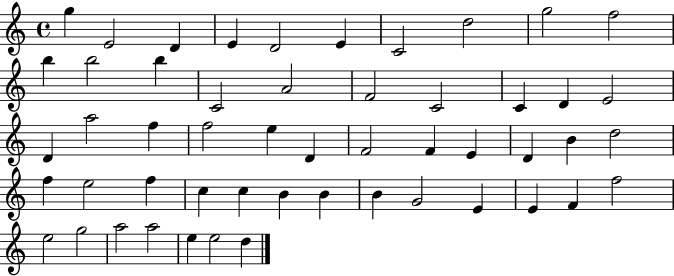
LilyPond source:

{
  \clef treble
  \time 4/4
  \defaultTimeSignature
  \key c \major
  g''4 e'2 d'4 | e'4 d'2 e'4 | c'2 d''2 | g''2 f''2 | \break b''4 b''2 b''4 | c'2 a'2 | f'2 c'2 | c'4 d'4 e'2 | \break d'4 a''2 f''4 | f''2 e''4 d'4 | f'2 f'4 e'4 | d'4 b'4 d''2 | \break f''4 e''2 f''4 | c''4 c''4 b'4 b'4 | b'4 g'2 e'4 | e'4 f'4 f''2 | \break e''2 g''2 | a''2 a''2 | e''4 e''2 d''4 | \bar "|."
}